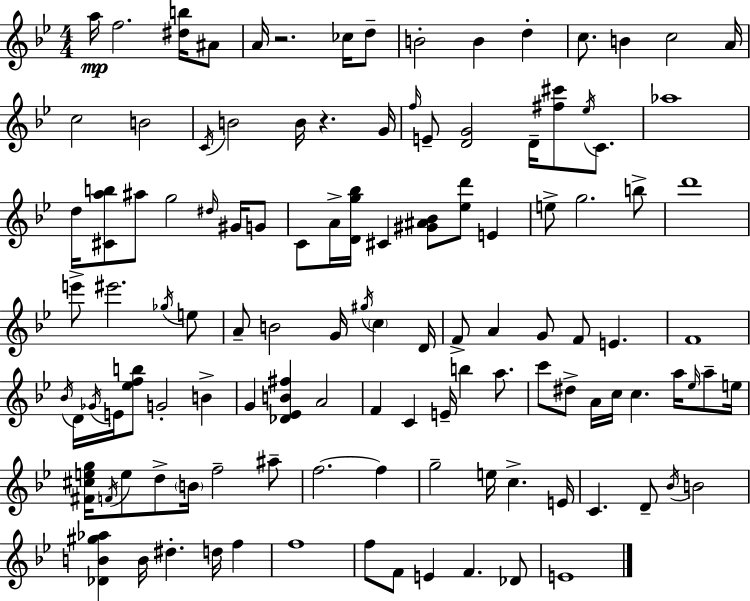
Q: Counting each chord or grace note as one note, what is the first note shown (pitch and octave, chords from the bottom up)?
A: A5